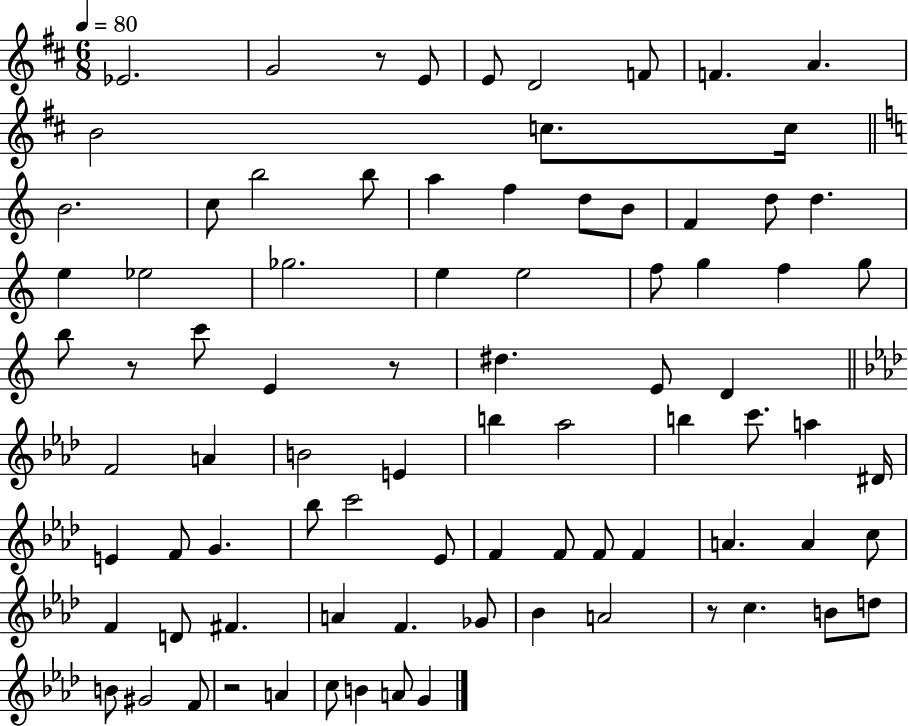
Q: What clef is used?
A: treble